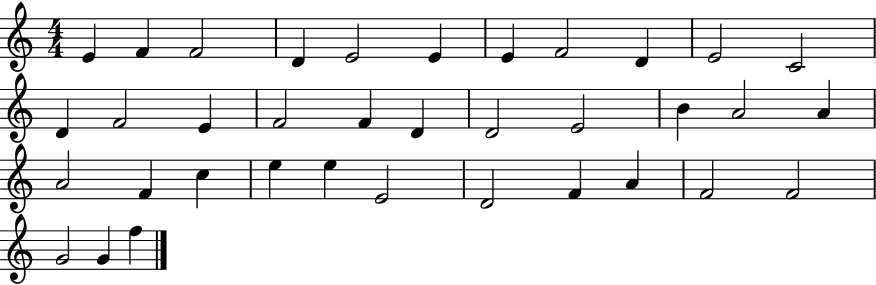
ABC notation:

X:1
T:
M:4/4
L:1/8
K:C
E2 F2 F4 | D2 E4 E2 | E2 F4 D2 | E4 C4 |
D2 F4 E2 | F4 F2 D2 | D4 E4 | B2 A4 A2 |
A4 F2 c2 | e2 e2 E4 | D4 F2 A2 | F4 F4 |
G4 G2 f2 |]